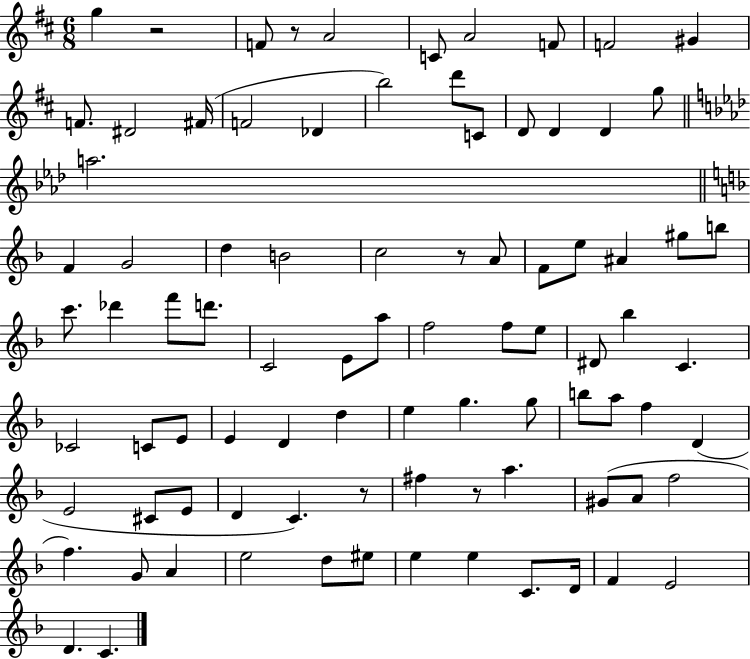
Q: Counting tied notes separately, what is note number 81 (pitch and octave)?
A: D4